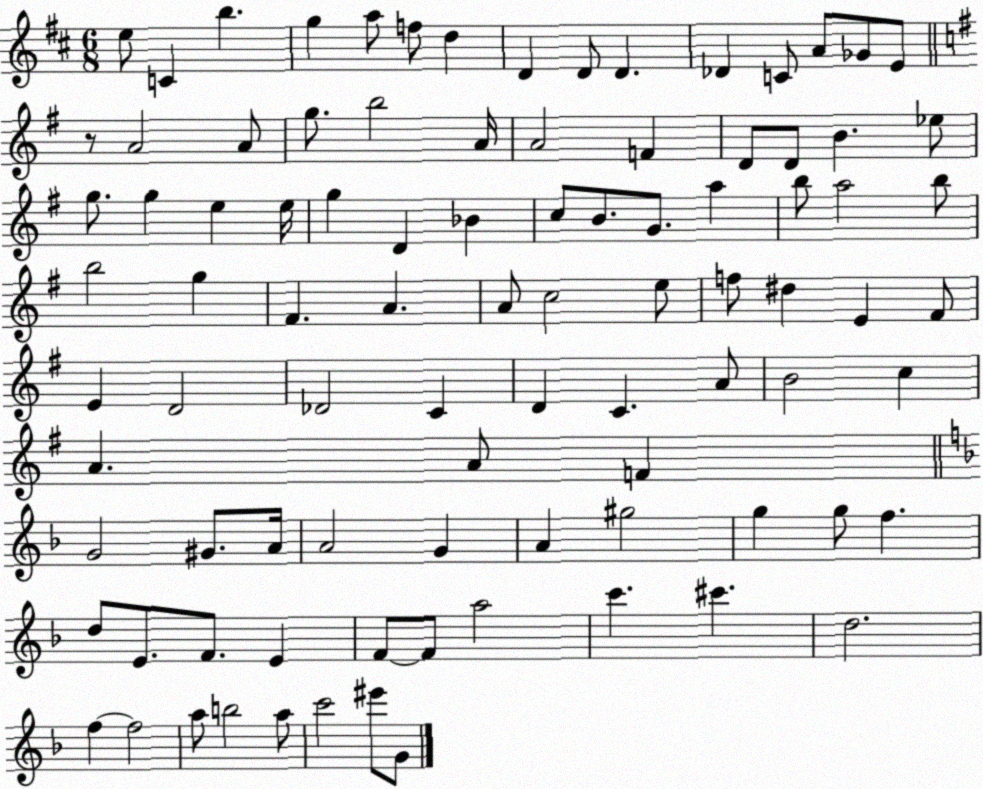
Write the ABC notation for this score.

X:1
T:
M:6/8
L:1/8
K:D
e =C2 b3 | g2 a =f d2 | D2 D D3 | _D2 =C A _G E ||
K:Em
z A4 A | g3/2 b4 A/2 | A4 =F2 | D D B3 _e |
g3/2 g2 e2 e/2 | g2 D2 _B2 | c B3/2 G3/2 a2 | b a4 b |
b4 g2 | F3 A3 | A c4 e | =f ^d2 E2 ^F |
E2 D4 | _D4 C2 | D2 C3 A | B4 c2 |
A3 A =F2 ||
K:F
G4 ^G3/2 A/2 | A4 G2 | A2 ^g4 | g2 g f3 |
d E3/2 F3/2 E2 | F- F a4 | c'3 ^c'3 | d6 |
f2- f4 | a =b4 a | c'4 ^e' G |]